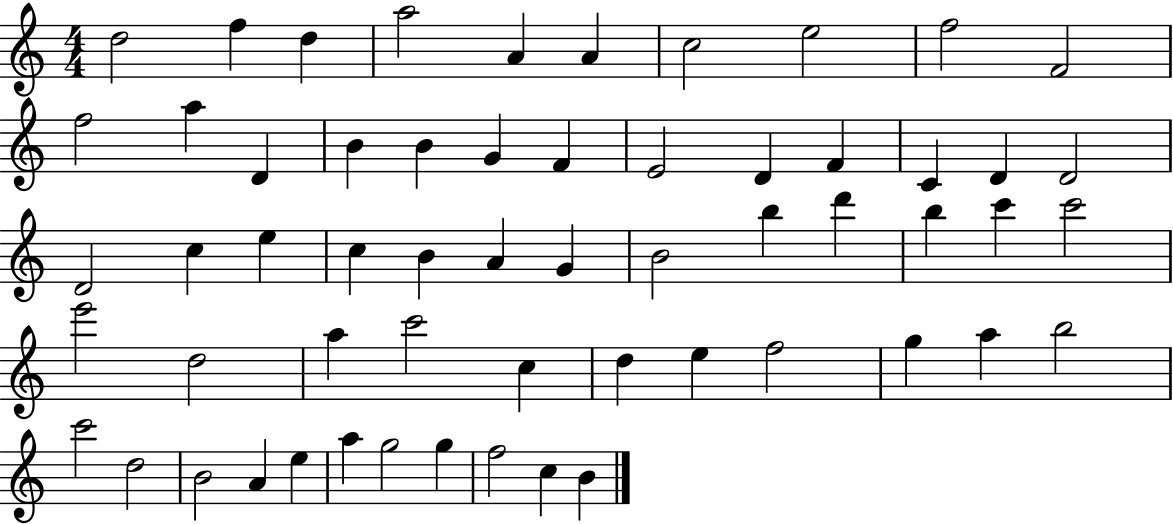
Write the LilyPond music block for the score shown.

{
  \clef treble
  \numericTimeSignature
  \time 4/4
  \key c \major
  d''2 f''4 d''4 | a''2 a'4 a'4 | c''2 e''2 | f''2 f'2 | \break f''2 a''4 d'4 | b'4 b'4 g'4 f'4 | e'2 d'4 f'4 | c'4 d'4 d'2 | \break d'2 c''4 e''4 | c''4 b'4 a'4 g'4 | b'2 b''4 d'''4 | b''4 c'''4 c'''2 | \break e'''2 d''2 | a''4 c'''2 c''4 | d''4 e''4 f''2 | g''4 a''4 b''2 | \break c'''2 d''2 | b'2 a'4 e''4 | a''4 g''2 g''4 | f''2 c''4 b'4 | \break \bar "|."
}